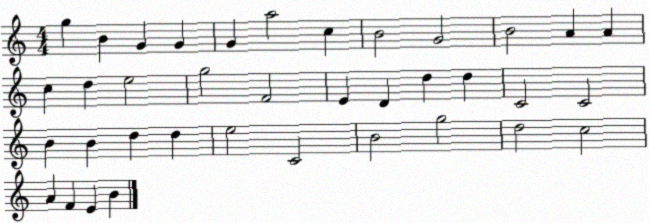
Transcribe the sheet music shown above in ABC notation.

X:1
T:
M:4/4
L:1/8
K:C
g2 B2 G2 G2 | G2 a4 c2 | B4 G4 | B4 A2 A2 |
c2 d2 e4 | g4 F4 | E2 D2 d2 d2 | C4 C4 |
B2 B2 d2 d2 | e4 C4 | B4 g4 | d4 c4 |
A2 F2 E2 B2 |]